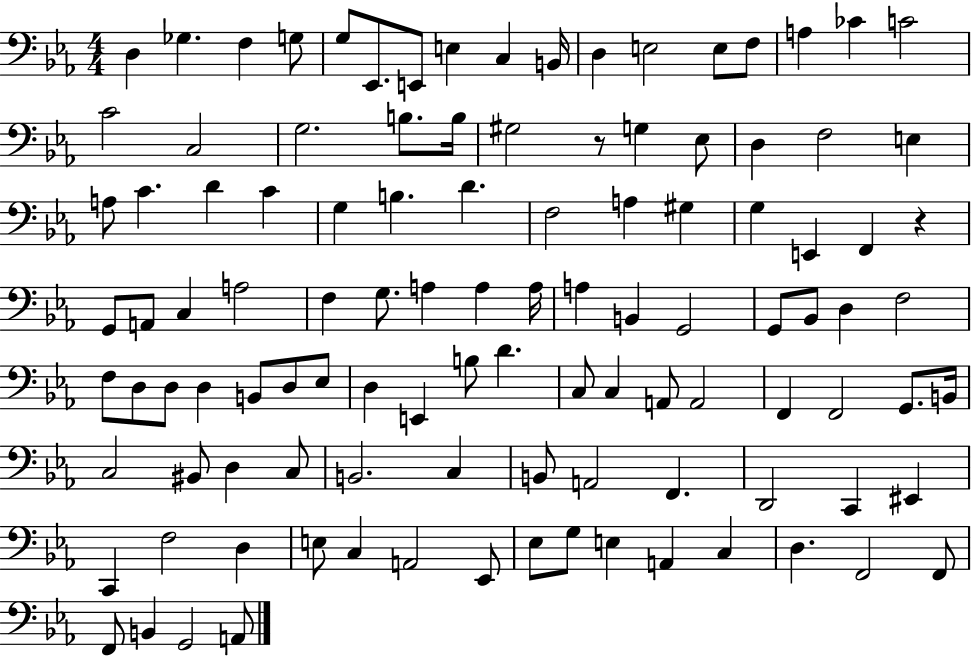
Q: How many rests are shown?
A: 2